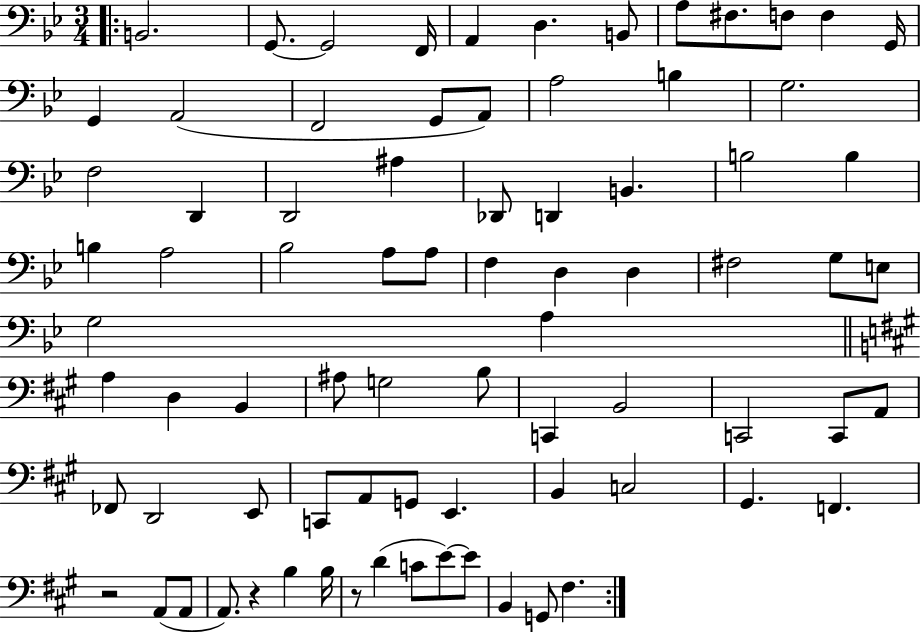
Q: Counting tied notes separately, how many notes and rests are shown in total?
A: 79